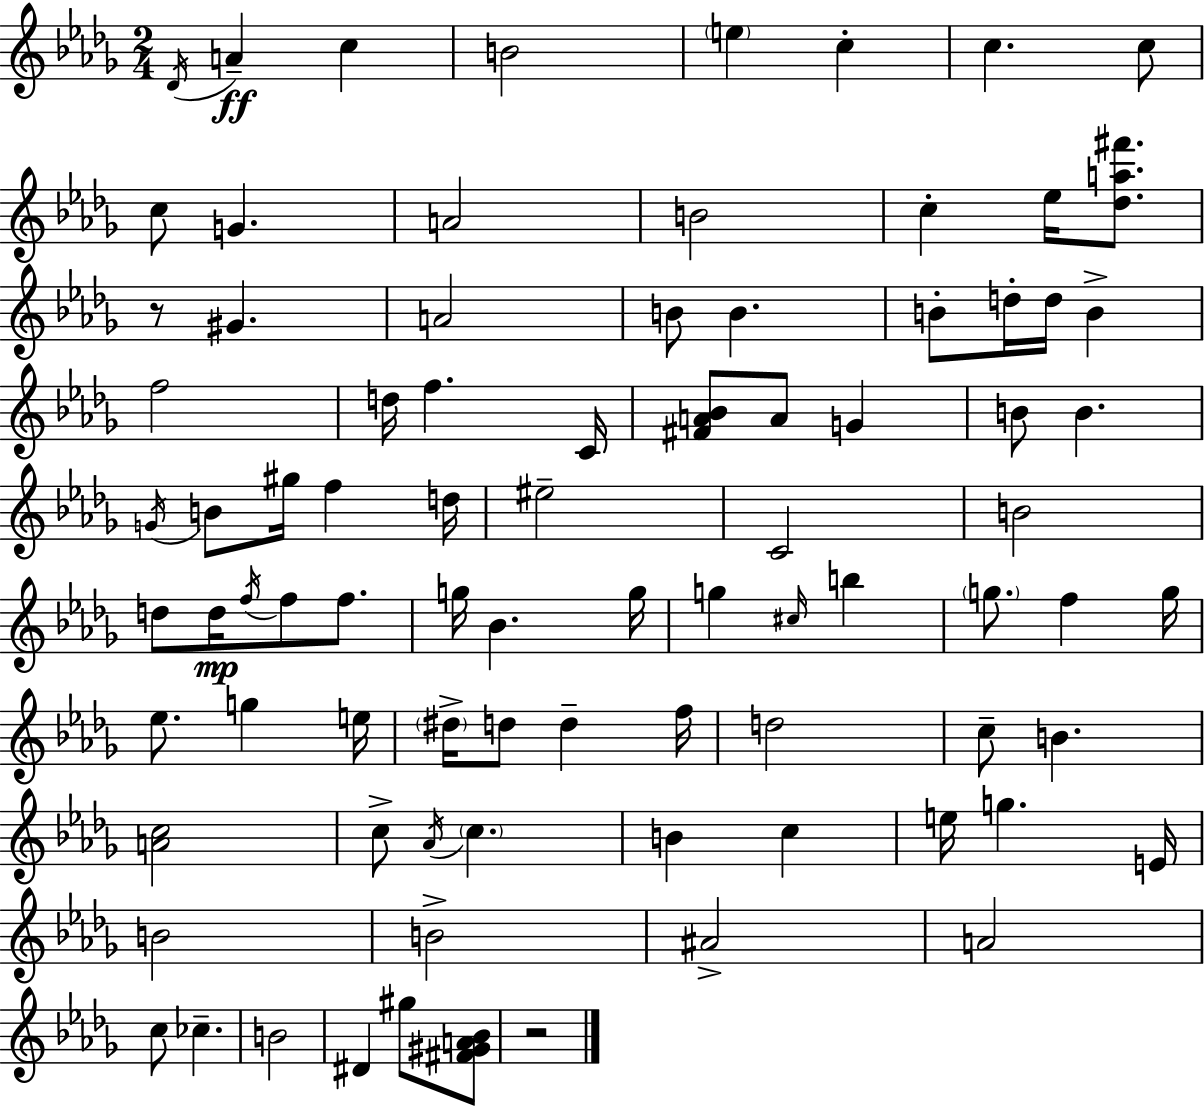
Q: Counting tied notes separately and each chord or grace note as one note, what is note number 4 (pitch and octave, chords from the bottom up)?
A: B4